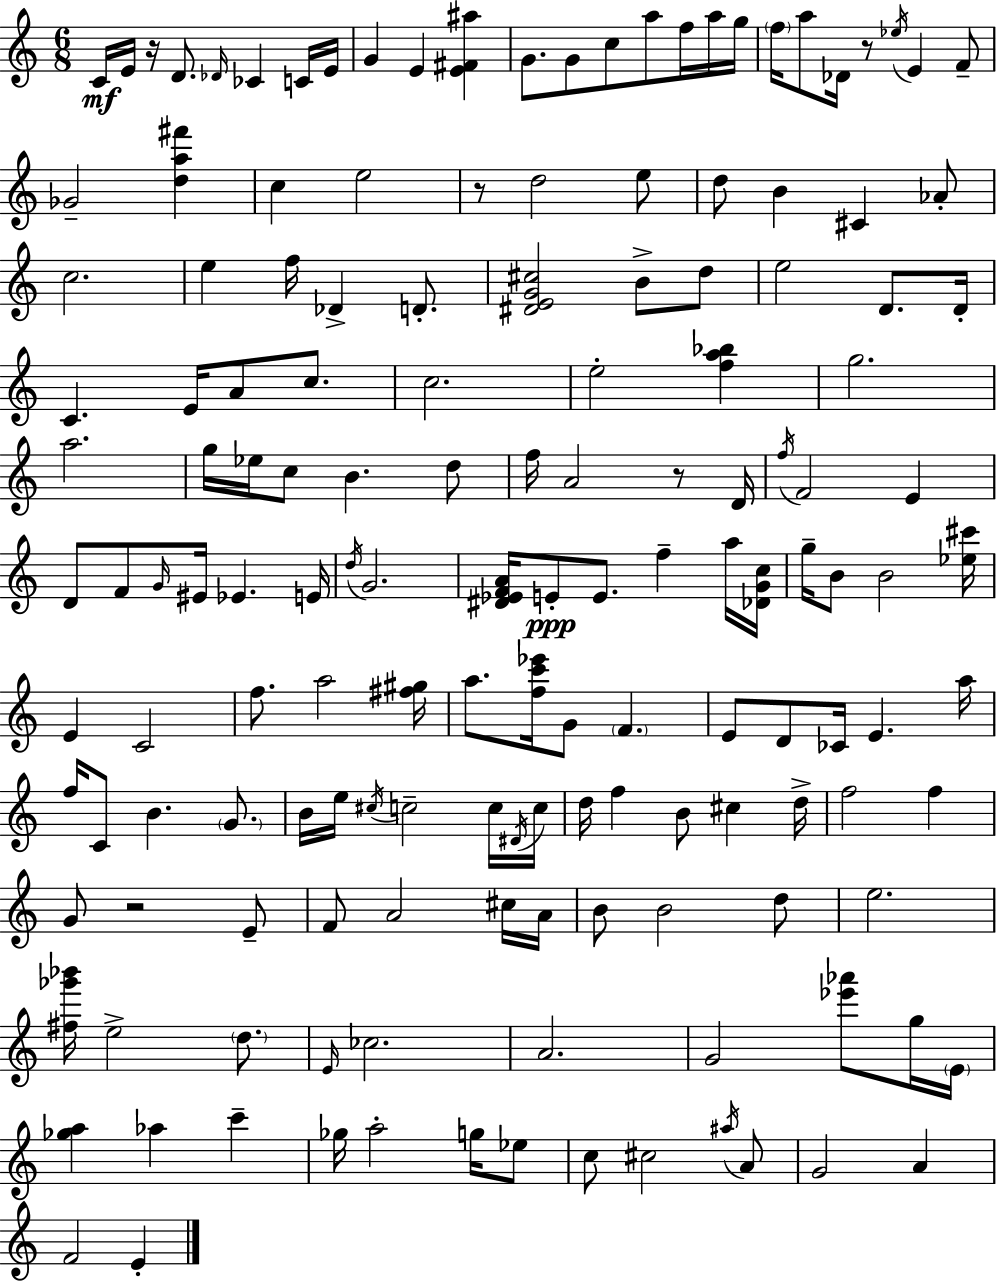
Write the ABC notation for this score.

X:1
T:
M:6/8
L:1/8
K:C
!mf!C/2 E/2 z/2 D3/2 {_D/2} _C2 =C/2 E/2 | G2 E2 [E^F^a]2 | G3/2 G c a f/2 a/2 g/2 | f/2 a _D/2 z {/_e/2} =E2 !tenuto!F |
!tenuto!_G4 [da^f']2 | c2 e4 | z d4 e | d B2 ^C2 ._A |
c6 | e2 f/2 !accent!_D2 .=D3/2 | [^DEG^c]4 !accent!B =d | e4 D3/2 .D/2 |
C3 E/2 A c3/2 | c6 | .e4 [fa_b]2 | g6 |
a6 | g/2 _e/2 c B3 d | f/2 A4 z D/2 | {/f/2} F4 E2 |
D F {G/2} ^E/2 _E3 =E/2 | {/d/2} G6 | [^D_EFA]/2 !ppp!.=E =E3/2 !tenuto!f2 a/2 [_DGc]/2 | !tenuto!g/2 B B4 [_e^c']/2 |
E2 C4 | f3/2 a4 [^f^g]/2 | a3/2 [fc'_e']/2 G F3 | E D _C/2 E3 a/2 |
f/2 C B3 G3/2 | B/2 e/2 {/^c/2} !tenuto!=c4 =c/2 {/^D/2} =c/2 | d/2 f2 B ^c2 !accent!d/2 | f4 f2 |
G z4 !tenuto!E | F A4 ^c/2 A/2 | B B4 d | e6 |
[^f_g'_b']/2 !accent!e4 d3/2 | {E/2} _c6 | A6 | G4 [_e'_a'] g/2 =E/2 |
[_ga]2 _a2 !tenuto!c'2 | _g/2 .a4 =g/2 _e | c ^c4 {/^a/2} =A | G4 A2 |
F4 .E2 |]